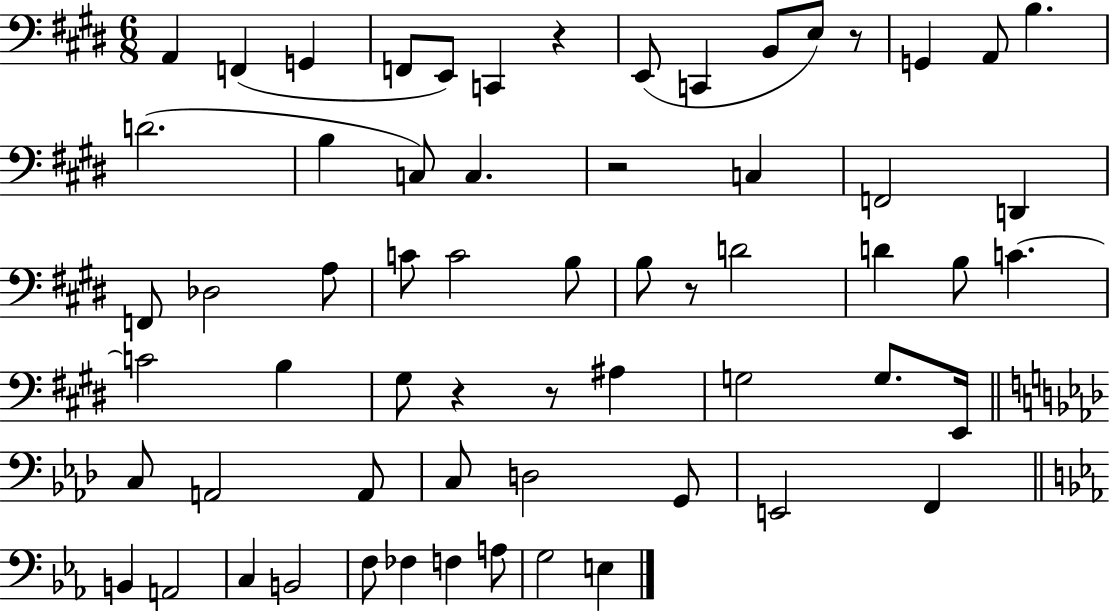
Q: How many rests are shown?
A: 6